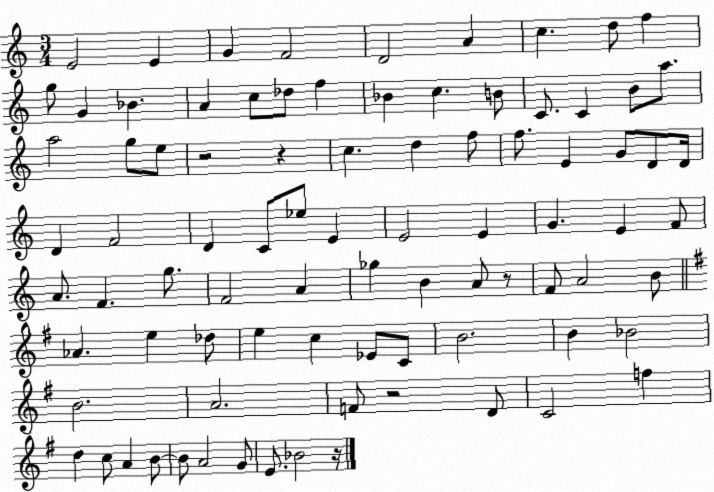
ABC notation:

X:1
T:
M:3/4
L:1/8
K:C
E4 E2 | G2 F4 | D4 A2 | c3 d f2 |
g G2 _B3 | A2 c _d f2 | _B2 c3 =B | C3/2 C2 B a3/2 |
a4 g e | z4 z2 | c3 d2 f | f3/2 E2 G D D/2 |
D2 F4 | D2 C _e =E2 | E4 E2 | G3 E2 F |
A3/2 F3 g3/2 | F4 A2 | _g2 B2 A z | F A4 B ||
K:G
_A3 e2 _d | e2 c2 _E C | B6 | B2 _B4 |
B6 | A6 | =F z4 D | C4 =f2 |
d2 c A2 B- | B A4 G | E3/2 _B4 z/2 |]